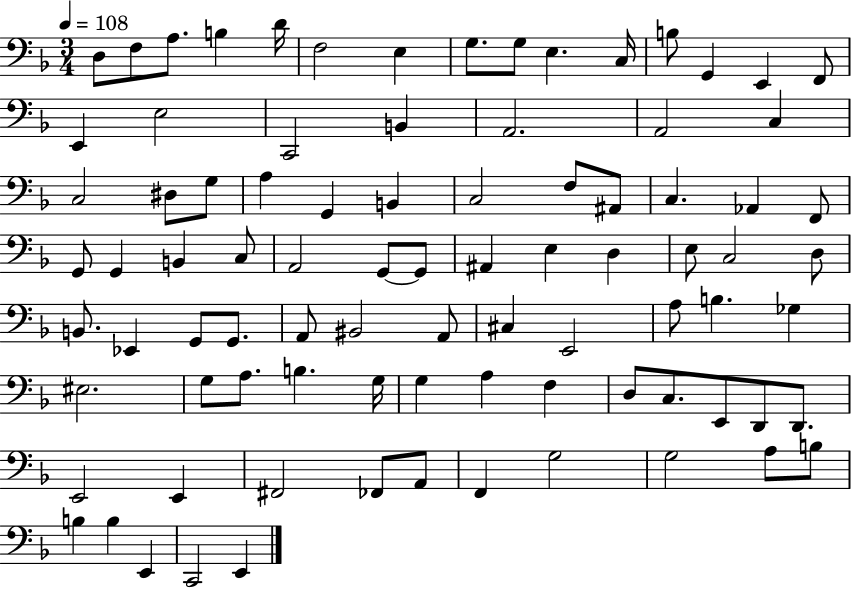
D3/e F3/e A3/e. B3/q D4/s F3/h E3/q G3/e. G3/e E3/q. C3/s B3/e G2/q E2/q F2/e E2/q E3/h C2/h B2/q A2/h. A2/h C3/q C3/h D#3/e G3/e A3/q G2/q B2/q C3/h F3/e A#2/e C3/q. Ab2/q F2/e G2/e G2/q B2/q C3/e A2/h G2/e G2/e A#2/q E3/q D3/q E3/e C3/h D3/e B2/e. Eb2/q G2/e G2/e. A2/e B#2/h A2/e C#3/q E2/h A3/e B3/q. Gb3/q E#3/h. G3/e A3/e. B3/q. G3/s G3/q A3/q F3/q D3/e C3/e. E2/e D2/e D2/e. E2/h E2/q F#2/h Fb2/e A2/e F2/q G3/h G3/h A3/e B3/e B3/q B3/q E2/q C2/h E2/q